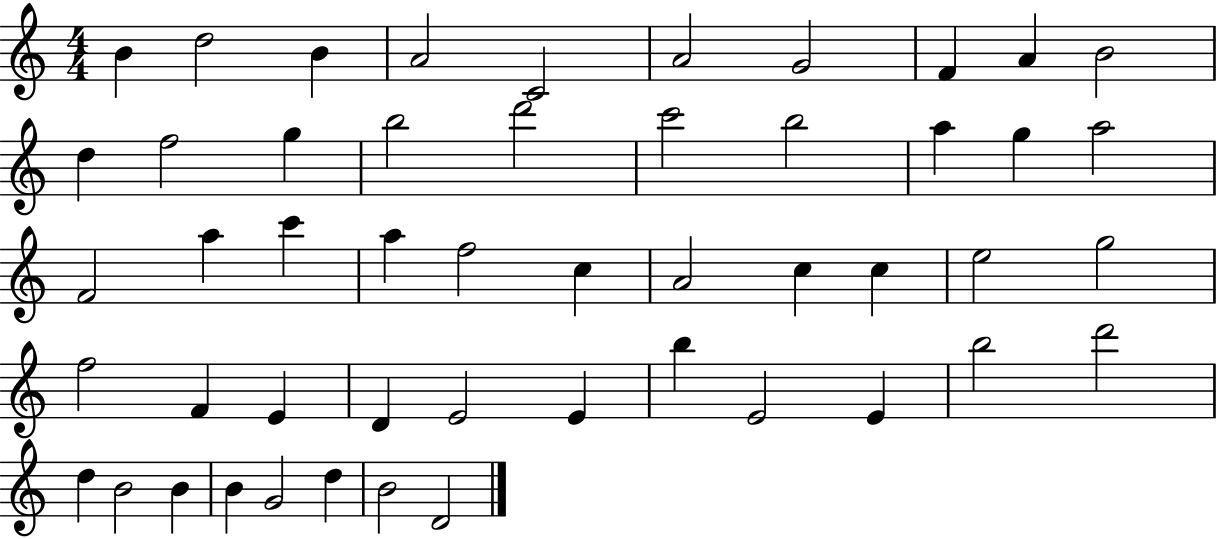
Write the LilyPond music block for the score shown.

{
  \clef treble
  \numericTimeSignature
  \time 4/4
  \key c \major
  b'4 d''2 b'4 | a'2 c'2 | a'2 g'2 | f'4 a'4 b'2 | \break d''4 f''2 g''4 | b''2 d'''2 | c'''2 b''2 | a''4 g''4 a''2 | \break f'2 a''4 c'''4 | a''4 f''2 c''4 | a'2 c''4 c''4 | e''2 g''2 | \break f''2 f'4 e'4 | d'4 e'2 e'4 | b''4 e'2 e'4 | b''2 d'''2 | \break d''4 b'2 b'4 | b'4 g'2 d''4 | b'2 d'2 | \bar "|."
}